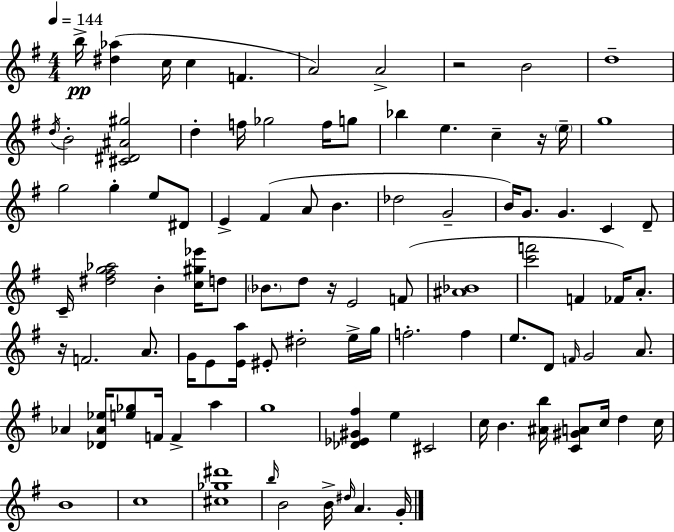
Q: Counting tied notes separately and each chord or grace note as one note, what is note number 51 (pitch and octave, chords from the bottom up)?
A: A4